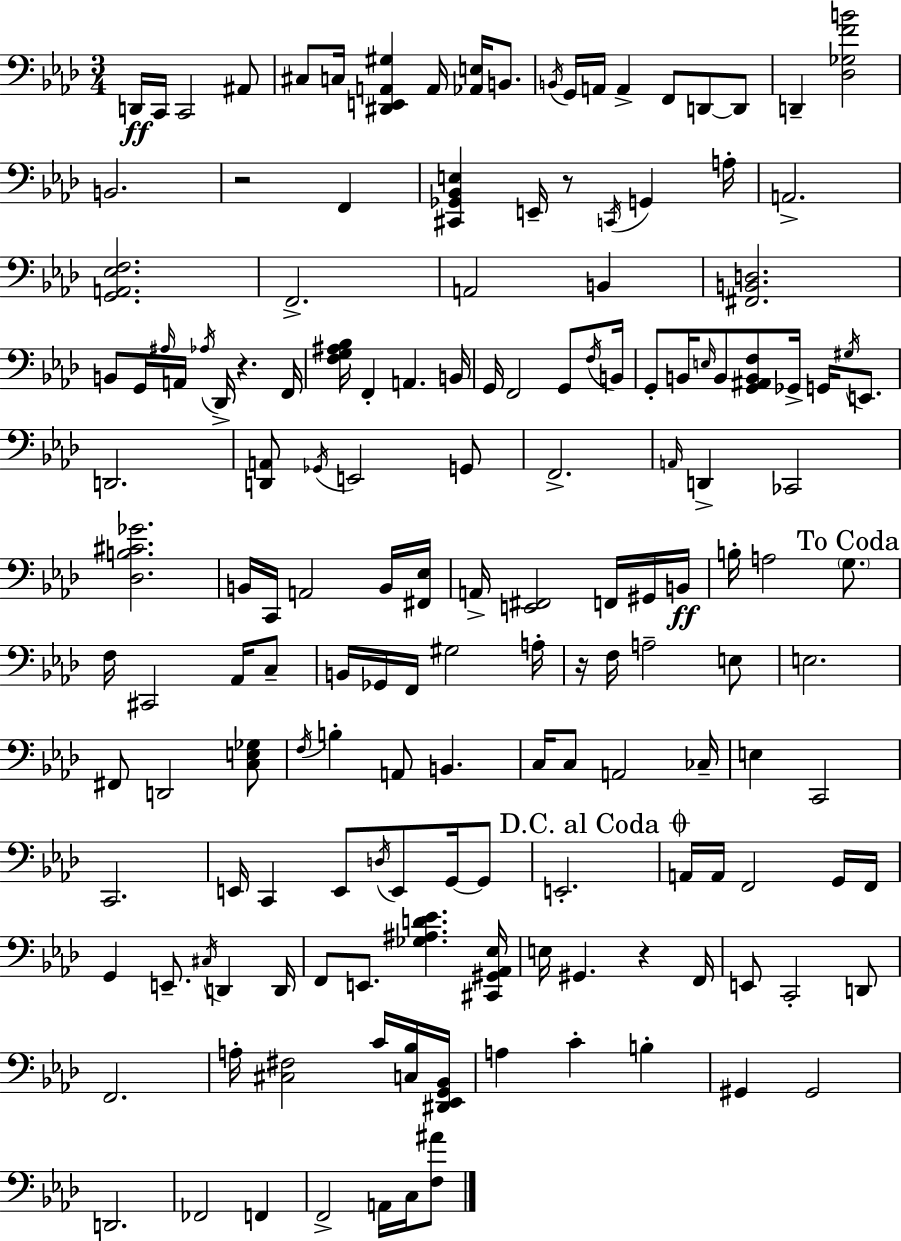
X:1
T:
M:3/4
L:1/8
K:Ab clef=bass
!ff!=D,,/2 C,,/2 C,,4 ^A,, | ^C, =C,/2 [^D,,=E,,=A,,^G,]2 =A,,/2 [_A,,=E,]/2 =B,,3/2 | {/=B,,/2} G,,/2 =A,,/2 !accent!=A,,2 F,, =D,,- =D,, | !tenuto!=D,,2 [_D,_G,F=B]4 |
=B,,6 | z4 F,,2 | [^C,,_G,,B,,=E,]2 !tenuto!=E,,/2 z {/=C,,/2} =G,,2 .=A,/2 | !accent!=A,,6 |
[G,,=A,,E,F,]6 | !accent!F,,6 | =A,,4 =B,,2 | [^F,,=B,,=D,]6 |
=B,, G,,/2 {^A,/2} =A,,/2 {/_A,/2} !accent!D,,/2 z3 F,,/2 | [F,G,^A,B,]/2 .F,,2 =A,,3 =B,,/2 | G,,/2 F,,4 G,, {/F,/2} =B,,/2 | .G,, =B,,/2 {=E,/2} =B,, [G,,^A,,=B,,F,] !accent!_G,,/2 =G,,/2 {/^G,/2} =E,,3/2 |
=D,,6 | [=D,,=A,,] {/_G,,/2} =E,,4 =G,, | !accent!F,,6 | {=A,,/2} !accent!=D,,2 _C,,4 |
[D,=B,^C_G]6 | =B,,/2 C,,/2 =A,,4 =B,,/2 [^F,,E,]/2 | !accent!=A,,/2 [=E,,^F,,]4 =F,,/2 ^G,,/2 !ff!=B,,/2 | .=B,/2 =A,4 G,3/2 "^To Coda"|
F,/2 ^C,,4 A,,/2 !tenuto!=C, | =B,,/2 _G,,/2 F,,/2 ^G,4 .=A,/2 | z/2 F,/2 !tenuto!=A,4 =E, | =E,6 |
^F,, =D,,4 [C,=E,_G,] | {/F,/2} .=B,2 =A,, =B,,3 | C,/2 C, =A,,4 !tenuto!_C,/2 | =E,2 C,,4 |
C,,6 | =E,,/2 C,,2 =E,, {/=D,/2} =E,, G,,/2- G,, | .=E,,6 "^D.C. al Coda"| !coda!=A,,/2 =A,,/2 F,,4 G,,/2 F,,/2 |
G,,2 !tenuto!=E,,3/2 {/^C,/2} =D,,2 =D,,/2 | F,, =E,,3/2 [_G,^A,=D_E]3 [^C,,^G,,_A,,_E,]/2 | =E,/2 ^G,,3 z2 F,,/2 | =E,, .C,,4 =D,, |
F,,6 | .=A,/2 [^C,^F,]4 =C/2 [=C,B,]/2 [^D,,E,,G,,B,,]/2 | =A,2 .C2 .=B,2 | ^G,,2 ^G,,4 |
=D,,6 | _F,,4 =F,,2 | !accent!F,,4 =A,,/2 C,/2 [F,^A] |]